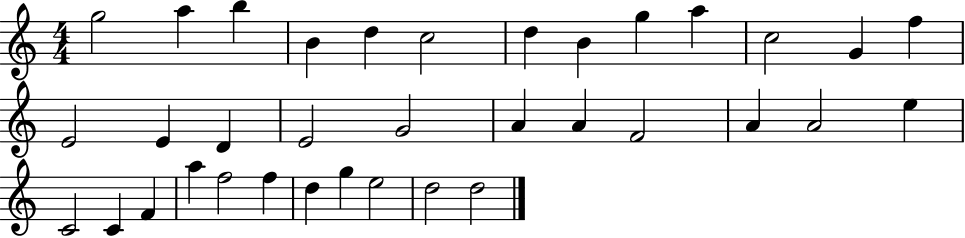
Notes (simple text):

G5/h A5/q B5/q B4/q D5/q C5/h D5/q B4/q G5/q A5/q C5/h G4/q F5/q E4/h E4/q D4/q E4/h G4/h A4/q A4/q F4/h A4/q A4/h E5/q C4/h C4/q F4/q A5/q F5/h F5/q D5/q G5/q E5/h D5/h D5/h